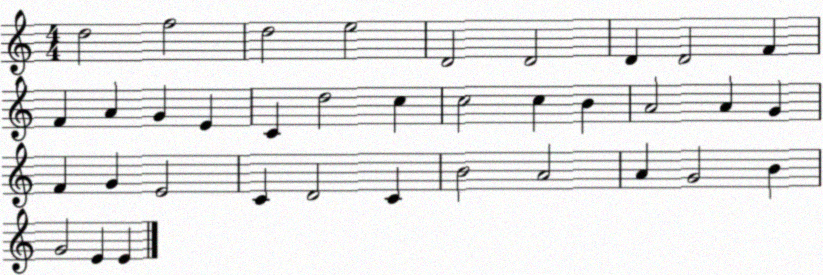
X:1
T:
M:4/4
L:1/8
K:C
d4 f4 | d4 e4 | D4 D4 | D2 D4 F2 |
F2 A2 G2 E2 | C2 d4 c2 | c4 c2 B2 | A4 A2 G2 |
F2 G2 E4 | C2 D4 C2 | B4 A4 | A2 G4 B2 |
G4 E2 E2 |]